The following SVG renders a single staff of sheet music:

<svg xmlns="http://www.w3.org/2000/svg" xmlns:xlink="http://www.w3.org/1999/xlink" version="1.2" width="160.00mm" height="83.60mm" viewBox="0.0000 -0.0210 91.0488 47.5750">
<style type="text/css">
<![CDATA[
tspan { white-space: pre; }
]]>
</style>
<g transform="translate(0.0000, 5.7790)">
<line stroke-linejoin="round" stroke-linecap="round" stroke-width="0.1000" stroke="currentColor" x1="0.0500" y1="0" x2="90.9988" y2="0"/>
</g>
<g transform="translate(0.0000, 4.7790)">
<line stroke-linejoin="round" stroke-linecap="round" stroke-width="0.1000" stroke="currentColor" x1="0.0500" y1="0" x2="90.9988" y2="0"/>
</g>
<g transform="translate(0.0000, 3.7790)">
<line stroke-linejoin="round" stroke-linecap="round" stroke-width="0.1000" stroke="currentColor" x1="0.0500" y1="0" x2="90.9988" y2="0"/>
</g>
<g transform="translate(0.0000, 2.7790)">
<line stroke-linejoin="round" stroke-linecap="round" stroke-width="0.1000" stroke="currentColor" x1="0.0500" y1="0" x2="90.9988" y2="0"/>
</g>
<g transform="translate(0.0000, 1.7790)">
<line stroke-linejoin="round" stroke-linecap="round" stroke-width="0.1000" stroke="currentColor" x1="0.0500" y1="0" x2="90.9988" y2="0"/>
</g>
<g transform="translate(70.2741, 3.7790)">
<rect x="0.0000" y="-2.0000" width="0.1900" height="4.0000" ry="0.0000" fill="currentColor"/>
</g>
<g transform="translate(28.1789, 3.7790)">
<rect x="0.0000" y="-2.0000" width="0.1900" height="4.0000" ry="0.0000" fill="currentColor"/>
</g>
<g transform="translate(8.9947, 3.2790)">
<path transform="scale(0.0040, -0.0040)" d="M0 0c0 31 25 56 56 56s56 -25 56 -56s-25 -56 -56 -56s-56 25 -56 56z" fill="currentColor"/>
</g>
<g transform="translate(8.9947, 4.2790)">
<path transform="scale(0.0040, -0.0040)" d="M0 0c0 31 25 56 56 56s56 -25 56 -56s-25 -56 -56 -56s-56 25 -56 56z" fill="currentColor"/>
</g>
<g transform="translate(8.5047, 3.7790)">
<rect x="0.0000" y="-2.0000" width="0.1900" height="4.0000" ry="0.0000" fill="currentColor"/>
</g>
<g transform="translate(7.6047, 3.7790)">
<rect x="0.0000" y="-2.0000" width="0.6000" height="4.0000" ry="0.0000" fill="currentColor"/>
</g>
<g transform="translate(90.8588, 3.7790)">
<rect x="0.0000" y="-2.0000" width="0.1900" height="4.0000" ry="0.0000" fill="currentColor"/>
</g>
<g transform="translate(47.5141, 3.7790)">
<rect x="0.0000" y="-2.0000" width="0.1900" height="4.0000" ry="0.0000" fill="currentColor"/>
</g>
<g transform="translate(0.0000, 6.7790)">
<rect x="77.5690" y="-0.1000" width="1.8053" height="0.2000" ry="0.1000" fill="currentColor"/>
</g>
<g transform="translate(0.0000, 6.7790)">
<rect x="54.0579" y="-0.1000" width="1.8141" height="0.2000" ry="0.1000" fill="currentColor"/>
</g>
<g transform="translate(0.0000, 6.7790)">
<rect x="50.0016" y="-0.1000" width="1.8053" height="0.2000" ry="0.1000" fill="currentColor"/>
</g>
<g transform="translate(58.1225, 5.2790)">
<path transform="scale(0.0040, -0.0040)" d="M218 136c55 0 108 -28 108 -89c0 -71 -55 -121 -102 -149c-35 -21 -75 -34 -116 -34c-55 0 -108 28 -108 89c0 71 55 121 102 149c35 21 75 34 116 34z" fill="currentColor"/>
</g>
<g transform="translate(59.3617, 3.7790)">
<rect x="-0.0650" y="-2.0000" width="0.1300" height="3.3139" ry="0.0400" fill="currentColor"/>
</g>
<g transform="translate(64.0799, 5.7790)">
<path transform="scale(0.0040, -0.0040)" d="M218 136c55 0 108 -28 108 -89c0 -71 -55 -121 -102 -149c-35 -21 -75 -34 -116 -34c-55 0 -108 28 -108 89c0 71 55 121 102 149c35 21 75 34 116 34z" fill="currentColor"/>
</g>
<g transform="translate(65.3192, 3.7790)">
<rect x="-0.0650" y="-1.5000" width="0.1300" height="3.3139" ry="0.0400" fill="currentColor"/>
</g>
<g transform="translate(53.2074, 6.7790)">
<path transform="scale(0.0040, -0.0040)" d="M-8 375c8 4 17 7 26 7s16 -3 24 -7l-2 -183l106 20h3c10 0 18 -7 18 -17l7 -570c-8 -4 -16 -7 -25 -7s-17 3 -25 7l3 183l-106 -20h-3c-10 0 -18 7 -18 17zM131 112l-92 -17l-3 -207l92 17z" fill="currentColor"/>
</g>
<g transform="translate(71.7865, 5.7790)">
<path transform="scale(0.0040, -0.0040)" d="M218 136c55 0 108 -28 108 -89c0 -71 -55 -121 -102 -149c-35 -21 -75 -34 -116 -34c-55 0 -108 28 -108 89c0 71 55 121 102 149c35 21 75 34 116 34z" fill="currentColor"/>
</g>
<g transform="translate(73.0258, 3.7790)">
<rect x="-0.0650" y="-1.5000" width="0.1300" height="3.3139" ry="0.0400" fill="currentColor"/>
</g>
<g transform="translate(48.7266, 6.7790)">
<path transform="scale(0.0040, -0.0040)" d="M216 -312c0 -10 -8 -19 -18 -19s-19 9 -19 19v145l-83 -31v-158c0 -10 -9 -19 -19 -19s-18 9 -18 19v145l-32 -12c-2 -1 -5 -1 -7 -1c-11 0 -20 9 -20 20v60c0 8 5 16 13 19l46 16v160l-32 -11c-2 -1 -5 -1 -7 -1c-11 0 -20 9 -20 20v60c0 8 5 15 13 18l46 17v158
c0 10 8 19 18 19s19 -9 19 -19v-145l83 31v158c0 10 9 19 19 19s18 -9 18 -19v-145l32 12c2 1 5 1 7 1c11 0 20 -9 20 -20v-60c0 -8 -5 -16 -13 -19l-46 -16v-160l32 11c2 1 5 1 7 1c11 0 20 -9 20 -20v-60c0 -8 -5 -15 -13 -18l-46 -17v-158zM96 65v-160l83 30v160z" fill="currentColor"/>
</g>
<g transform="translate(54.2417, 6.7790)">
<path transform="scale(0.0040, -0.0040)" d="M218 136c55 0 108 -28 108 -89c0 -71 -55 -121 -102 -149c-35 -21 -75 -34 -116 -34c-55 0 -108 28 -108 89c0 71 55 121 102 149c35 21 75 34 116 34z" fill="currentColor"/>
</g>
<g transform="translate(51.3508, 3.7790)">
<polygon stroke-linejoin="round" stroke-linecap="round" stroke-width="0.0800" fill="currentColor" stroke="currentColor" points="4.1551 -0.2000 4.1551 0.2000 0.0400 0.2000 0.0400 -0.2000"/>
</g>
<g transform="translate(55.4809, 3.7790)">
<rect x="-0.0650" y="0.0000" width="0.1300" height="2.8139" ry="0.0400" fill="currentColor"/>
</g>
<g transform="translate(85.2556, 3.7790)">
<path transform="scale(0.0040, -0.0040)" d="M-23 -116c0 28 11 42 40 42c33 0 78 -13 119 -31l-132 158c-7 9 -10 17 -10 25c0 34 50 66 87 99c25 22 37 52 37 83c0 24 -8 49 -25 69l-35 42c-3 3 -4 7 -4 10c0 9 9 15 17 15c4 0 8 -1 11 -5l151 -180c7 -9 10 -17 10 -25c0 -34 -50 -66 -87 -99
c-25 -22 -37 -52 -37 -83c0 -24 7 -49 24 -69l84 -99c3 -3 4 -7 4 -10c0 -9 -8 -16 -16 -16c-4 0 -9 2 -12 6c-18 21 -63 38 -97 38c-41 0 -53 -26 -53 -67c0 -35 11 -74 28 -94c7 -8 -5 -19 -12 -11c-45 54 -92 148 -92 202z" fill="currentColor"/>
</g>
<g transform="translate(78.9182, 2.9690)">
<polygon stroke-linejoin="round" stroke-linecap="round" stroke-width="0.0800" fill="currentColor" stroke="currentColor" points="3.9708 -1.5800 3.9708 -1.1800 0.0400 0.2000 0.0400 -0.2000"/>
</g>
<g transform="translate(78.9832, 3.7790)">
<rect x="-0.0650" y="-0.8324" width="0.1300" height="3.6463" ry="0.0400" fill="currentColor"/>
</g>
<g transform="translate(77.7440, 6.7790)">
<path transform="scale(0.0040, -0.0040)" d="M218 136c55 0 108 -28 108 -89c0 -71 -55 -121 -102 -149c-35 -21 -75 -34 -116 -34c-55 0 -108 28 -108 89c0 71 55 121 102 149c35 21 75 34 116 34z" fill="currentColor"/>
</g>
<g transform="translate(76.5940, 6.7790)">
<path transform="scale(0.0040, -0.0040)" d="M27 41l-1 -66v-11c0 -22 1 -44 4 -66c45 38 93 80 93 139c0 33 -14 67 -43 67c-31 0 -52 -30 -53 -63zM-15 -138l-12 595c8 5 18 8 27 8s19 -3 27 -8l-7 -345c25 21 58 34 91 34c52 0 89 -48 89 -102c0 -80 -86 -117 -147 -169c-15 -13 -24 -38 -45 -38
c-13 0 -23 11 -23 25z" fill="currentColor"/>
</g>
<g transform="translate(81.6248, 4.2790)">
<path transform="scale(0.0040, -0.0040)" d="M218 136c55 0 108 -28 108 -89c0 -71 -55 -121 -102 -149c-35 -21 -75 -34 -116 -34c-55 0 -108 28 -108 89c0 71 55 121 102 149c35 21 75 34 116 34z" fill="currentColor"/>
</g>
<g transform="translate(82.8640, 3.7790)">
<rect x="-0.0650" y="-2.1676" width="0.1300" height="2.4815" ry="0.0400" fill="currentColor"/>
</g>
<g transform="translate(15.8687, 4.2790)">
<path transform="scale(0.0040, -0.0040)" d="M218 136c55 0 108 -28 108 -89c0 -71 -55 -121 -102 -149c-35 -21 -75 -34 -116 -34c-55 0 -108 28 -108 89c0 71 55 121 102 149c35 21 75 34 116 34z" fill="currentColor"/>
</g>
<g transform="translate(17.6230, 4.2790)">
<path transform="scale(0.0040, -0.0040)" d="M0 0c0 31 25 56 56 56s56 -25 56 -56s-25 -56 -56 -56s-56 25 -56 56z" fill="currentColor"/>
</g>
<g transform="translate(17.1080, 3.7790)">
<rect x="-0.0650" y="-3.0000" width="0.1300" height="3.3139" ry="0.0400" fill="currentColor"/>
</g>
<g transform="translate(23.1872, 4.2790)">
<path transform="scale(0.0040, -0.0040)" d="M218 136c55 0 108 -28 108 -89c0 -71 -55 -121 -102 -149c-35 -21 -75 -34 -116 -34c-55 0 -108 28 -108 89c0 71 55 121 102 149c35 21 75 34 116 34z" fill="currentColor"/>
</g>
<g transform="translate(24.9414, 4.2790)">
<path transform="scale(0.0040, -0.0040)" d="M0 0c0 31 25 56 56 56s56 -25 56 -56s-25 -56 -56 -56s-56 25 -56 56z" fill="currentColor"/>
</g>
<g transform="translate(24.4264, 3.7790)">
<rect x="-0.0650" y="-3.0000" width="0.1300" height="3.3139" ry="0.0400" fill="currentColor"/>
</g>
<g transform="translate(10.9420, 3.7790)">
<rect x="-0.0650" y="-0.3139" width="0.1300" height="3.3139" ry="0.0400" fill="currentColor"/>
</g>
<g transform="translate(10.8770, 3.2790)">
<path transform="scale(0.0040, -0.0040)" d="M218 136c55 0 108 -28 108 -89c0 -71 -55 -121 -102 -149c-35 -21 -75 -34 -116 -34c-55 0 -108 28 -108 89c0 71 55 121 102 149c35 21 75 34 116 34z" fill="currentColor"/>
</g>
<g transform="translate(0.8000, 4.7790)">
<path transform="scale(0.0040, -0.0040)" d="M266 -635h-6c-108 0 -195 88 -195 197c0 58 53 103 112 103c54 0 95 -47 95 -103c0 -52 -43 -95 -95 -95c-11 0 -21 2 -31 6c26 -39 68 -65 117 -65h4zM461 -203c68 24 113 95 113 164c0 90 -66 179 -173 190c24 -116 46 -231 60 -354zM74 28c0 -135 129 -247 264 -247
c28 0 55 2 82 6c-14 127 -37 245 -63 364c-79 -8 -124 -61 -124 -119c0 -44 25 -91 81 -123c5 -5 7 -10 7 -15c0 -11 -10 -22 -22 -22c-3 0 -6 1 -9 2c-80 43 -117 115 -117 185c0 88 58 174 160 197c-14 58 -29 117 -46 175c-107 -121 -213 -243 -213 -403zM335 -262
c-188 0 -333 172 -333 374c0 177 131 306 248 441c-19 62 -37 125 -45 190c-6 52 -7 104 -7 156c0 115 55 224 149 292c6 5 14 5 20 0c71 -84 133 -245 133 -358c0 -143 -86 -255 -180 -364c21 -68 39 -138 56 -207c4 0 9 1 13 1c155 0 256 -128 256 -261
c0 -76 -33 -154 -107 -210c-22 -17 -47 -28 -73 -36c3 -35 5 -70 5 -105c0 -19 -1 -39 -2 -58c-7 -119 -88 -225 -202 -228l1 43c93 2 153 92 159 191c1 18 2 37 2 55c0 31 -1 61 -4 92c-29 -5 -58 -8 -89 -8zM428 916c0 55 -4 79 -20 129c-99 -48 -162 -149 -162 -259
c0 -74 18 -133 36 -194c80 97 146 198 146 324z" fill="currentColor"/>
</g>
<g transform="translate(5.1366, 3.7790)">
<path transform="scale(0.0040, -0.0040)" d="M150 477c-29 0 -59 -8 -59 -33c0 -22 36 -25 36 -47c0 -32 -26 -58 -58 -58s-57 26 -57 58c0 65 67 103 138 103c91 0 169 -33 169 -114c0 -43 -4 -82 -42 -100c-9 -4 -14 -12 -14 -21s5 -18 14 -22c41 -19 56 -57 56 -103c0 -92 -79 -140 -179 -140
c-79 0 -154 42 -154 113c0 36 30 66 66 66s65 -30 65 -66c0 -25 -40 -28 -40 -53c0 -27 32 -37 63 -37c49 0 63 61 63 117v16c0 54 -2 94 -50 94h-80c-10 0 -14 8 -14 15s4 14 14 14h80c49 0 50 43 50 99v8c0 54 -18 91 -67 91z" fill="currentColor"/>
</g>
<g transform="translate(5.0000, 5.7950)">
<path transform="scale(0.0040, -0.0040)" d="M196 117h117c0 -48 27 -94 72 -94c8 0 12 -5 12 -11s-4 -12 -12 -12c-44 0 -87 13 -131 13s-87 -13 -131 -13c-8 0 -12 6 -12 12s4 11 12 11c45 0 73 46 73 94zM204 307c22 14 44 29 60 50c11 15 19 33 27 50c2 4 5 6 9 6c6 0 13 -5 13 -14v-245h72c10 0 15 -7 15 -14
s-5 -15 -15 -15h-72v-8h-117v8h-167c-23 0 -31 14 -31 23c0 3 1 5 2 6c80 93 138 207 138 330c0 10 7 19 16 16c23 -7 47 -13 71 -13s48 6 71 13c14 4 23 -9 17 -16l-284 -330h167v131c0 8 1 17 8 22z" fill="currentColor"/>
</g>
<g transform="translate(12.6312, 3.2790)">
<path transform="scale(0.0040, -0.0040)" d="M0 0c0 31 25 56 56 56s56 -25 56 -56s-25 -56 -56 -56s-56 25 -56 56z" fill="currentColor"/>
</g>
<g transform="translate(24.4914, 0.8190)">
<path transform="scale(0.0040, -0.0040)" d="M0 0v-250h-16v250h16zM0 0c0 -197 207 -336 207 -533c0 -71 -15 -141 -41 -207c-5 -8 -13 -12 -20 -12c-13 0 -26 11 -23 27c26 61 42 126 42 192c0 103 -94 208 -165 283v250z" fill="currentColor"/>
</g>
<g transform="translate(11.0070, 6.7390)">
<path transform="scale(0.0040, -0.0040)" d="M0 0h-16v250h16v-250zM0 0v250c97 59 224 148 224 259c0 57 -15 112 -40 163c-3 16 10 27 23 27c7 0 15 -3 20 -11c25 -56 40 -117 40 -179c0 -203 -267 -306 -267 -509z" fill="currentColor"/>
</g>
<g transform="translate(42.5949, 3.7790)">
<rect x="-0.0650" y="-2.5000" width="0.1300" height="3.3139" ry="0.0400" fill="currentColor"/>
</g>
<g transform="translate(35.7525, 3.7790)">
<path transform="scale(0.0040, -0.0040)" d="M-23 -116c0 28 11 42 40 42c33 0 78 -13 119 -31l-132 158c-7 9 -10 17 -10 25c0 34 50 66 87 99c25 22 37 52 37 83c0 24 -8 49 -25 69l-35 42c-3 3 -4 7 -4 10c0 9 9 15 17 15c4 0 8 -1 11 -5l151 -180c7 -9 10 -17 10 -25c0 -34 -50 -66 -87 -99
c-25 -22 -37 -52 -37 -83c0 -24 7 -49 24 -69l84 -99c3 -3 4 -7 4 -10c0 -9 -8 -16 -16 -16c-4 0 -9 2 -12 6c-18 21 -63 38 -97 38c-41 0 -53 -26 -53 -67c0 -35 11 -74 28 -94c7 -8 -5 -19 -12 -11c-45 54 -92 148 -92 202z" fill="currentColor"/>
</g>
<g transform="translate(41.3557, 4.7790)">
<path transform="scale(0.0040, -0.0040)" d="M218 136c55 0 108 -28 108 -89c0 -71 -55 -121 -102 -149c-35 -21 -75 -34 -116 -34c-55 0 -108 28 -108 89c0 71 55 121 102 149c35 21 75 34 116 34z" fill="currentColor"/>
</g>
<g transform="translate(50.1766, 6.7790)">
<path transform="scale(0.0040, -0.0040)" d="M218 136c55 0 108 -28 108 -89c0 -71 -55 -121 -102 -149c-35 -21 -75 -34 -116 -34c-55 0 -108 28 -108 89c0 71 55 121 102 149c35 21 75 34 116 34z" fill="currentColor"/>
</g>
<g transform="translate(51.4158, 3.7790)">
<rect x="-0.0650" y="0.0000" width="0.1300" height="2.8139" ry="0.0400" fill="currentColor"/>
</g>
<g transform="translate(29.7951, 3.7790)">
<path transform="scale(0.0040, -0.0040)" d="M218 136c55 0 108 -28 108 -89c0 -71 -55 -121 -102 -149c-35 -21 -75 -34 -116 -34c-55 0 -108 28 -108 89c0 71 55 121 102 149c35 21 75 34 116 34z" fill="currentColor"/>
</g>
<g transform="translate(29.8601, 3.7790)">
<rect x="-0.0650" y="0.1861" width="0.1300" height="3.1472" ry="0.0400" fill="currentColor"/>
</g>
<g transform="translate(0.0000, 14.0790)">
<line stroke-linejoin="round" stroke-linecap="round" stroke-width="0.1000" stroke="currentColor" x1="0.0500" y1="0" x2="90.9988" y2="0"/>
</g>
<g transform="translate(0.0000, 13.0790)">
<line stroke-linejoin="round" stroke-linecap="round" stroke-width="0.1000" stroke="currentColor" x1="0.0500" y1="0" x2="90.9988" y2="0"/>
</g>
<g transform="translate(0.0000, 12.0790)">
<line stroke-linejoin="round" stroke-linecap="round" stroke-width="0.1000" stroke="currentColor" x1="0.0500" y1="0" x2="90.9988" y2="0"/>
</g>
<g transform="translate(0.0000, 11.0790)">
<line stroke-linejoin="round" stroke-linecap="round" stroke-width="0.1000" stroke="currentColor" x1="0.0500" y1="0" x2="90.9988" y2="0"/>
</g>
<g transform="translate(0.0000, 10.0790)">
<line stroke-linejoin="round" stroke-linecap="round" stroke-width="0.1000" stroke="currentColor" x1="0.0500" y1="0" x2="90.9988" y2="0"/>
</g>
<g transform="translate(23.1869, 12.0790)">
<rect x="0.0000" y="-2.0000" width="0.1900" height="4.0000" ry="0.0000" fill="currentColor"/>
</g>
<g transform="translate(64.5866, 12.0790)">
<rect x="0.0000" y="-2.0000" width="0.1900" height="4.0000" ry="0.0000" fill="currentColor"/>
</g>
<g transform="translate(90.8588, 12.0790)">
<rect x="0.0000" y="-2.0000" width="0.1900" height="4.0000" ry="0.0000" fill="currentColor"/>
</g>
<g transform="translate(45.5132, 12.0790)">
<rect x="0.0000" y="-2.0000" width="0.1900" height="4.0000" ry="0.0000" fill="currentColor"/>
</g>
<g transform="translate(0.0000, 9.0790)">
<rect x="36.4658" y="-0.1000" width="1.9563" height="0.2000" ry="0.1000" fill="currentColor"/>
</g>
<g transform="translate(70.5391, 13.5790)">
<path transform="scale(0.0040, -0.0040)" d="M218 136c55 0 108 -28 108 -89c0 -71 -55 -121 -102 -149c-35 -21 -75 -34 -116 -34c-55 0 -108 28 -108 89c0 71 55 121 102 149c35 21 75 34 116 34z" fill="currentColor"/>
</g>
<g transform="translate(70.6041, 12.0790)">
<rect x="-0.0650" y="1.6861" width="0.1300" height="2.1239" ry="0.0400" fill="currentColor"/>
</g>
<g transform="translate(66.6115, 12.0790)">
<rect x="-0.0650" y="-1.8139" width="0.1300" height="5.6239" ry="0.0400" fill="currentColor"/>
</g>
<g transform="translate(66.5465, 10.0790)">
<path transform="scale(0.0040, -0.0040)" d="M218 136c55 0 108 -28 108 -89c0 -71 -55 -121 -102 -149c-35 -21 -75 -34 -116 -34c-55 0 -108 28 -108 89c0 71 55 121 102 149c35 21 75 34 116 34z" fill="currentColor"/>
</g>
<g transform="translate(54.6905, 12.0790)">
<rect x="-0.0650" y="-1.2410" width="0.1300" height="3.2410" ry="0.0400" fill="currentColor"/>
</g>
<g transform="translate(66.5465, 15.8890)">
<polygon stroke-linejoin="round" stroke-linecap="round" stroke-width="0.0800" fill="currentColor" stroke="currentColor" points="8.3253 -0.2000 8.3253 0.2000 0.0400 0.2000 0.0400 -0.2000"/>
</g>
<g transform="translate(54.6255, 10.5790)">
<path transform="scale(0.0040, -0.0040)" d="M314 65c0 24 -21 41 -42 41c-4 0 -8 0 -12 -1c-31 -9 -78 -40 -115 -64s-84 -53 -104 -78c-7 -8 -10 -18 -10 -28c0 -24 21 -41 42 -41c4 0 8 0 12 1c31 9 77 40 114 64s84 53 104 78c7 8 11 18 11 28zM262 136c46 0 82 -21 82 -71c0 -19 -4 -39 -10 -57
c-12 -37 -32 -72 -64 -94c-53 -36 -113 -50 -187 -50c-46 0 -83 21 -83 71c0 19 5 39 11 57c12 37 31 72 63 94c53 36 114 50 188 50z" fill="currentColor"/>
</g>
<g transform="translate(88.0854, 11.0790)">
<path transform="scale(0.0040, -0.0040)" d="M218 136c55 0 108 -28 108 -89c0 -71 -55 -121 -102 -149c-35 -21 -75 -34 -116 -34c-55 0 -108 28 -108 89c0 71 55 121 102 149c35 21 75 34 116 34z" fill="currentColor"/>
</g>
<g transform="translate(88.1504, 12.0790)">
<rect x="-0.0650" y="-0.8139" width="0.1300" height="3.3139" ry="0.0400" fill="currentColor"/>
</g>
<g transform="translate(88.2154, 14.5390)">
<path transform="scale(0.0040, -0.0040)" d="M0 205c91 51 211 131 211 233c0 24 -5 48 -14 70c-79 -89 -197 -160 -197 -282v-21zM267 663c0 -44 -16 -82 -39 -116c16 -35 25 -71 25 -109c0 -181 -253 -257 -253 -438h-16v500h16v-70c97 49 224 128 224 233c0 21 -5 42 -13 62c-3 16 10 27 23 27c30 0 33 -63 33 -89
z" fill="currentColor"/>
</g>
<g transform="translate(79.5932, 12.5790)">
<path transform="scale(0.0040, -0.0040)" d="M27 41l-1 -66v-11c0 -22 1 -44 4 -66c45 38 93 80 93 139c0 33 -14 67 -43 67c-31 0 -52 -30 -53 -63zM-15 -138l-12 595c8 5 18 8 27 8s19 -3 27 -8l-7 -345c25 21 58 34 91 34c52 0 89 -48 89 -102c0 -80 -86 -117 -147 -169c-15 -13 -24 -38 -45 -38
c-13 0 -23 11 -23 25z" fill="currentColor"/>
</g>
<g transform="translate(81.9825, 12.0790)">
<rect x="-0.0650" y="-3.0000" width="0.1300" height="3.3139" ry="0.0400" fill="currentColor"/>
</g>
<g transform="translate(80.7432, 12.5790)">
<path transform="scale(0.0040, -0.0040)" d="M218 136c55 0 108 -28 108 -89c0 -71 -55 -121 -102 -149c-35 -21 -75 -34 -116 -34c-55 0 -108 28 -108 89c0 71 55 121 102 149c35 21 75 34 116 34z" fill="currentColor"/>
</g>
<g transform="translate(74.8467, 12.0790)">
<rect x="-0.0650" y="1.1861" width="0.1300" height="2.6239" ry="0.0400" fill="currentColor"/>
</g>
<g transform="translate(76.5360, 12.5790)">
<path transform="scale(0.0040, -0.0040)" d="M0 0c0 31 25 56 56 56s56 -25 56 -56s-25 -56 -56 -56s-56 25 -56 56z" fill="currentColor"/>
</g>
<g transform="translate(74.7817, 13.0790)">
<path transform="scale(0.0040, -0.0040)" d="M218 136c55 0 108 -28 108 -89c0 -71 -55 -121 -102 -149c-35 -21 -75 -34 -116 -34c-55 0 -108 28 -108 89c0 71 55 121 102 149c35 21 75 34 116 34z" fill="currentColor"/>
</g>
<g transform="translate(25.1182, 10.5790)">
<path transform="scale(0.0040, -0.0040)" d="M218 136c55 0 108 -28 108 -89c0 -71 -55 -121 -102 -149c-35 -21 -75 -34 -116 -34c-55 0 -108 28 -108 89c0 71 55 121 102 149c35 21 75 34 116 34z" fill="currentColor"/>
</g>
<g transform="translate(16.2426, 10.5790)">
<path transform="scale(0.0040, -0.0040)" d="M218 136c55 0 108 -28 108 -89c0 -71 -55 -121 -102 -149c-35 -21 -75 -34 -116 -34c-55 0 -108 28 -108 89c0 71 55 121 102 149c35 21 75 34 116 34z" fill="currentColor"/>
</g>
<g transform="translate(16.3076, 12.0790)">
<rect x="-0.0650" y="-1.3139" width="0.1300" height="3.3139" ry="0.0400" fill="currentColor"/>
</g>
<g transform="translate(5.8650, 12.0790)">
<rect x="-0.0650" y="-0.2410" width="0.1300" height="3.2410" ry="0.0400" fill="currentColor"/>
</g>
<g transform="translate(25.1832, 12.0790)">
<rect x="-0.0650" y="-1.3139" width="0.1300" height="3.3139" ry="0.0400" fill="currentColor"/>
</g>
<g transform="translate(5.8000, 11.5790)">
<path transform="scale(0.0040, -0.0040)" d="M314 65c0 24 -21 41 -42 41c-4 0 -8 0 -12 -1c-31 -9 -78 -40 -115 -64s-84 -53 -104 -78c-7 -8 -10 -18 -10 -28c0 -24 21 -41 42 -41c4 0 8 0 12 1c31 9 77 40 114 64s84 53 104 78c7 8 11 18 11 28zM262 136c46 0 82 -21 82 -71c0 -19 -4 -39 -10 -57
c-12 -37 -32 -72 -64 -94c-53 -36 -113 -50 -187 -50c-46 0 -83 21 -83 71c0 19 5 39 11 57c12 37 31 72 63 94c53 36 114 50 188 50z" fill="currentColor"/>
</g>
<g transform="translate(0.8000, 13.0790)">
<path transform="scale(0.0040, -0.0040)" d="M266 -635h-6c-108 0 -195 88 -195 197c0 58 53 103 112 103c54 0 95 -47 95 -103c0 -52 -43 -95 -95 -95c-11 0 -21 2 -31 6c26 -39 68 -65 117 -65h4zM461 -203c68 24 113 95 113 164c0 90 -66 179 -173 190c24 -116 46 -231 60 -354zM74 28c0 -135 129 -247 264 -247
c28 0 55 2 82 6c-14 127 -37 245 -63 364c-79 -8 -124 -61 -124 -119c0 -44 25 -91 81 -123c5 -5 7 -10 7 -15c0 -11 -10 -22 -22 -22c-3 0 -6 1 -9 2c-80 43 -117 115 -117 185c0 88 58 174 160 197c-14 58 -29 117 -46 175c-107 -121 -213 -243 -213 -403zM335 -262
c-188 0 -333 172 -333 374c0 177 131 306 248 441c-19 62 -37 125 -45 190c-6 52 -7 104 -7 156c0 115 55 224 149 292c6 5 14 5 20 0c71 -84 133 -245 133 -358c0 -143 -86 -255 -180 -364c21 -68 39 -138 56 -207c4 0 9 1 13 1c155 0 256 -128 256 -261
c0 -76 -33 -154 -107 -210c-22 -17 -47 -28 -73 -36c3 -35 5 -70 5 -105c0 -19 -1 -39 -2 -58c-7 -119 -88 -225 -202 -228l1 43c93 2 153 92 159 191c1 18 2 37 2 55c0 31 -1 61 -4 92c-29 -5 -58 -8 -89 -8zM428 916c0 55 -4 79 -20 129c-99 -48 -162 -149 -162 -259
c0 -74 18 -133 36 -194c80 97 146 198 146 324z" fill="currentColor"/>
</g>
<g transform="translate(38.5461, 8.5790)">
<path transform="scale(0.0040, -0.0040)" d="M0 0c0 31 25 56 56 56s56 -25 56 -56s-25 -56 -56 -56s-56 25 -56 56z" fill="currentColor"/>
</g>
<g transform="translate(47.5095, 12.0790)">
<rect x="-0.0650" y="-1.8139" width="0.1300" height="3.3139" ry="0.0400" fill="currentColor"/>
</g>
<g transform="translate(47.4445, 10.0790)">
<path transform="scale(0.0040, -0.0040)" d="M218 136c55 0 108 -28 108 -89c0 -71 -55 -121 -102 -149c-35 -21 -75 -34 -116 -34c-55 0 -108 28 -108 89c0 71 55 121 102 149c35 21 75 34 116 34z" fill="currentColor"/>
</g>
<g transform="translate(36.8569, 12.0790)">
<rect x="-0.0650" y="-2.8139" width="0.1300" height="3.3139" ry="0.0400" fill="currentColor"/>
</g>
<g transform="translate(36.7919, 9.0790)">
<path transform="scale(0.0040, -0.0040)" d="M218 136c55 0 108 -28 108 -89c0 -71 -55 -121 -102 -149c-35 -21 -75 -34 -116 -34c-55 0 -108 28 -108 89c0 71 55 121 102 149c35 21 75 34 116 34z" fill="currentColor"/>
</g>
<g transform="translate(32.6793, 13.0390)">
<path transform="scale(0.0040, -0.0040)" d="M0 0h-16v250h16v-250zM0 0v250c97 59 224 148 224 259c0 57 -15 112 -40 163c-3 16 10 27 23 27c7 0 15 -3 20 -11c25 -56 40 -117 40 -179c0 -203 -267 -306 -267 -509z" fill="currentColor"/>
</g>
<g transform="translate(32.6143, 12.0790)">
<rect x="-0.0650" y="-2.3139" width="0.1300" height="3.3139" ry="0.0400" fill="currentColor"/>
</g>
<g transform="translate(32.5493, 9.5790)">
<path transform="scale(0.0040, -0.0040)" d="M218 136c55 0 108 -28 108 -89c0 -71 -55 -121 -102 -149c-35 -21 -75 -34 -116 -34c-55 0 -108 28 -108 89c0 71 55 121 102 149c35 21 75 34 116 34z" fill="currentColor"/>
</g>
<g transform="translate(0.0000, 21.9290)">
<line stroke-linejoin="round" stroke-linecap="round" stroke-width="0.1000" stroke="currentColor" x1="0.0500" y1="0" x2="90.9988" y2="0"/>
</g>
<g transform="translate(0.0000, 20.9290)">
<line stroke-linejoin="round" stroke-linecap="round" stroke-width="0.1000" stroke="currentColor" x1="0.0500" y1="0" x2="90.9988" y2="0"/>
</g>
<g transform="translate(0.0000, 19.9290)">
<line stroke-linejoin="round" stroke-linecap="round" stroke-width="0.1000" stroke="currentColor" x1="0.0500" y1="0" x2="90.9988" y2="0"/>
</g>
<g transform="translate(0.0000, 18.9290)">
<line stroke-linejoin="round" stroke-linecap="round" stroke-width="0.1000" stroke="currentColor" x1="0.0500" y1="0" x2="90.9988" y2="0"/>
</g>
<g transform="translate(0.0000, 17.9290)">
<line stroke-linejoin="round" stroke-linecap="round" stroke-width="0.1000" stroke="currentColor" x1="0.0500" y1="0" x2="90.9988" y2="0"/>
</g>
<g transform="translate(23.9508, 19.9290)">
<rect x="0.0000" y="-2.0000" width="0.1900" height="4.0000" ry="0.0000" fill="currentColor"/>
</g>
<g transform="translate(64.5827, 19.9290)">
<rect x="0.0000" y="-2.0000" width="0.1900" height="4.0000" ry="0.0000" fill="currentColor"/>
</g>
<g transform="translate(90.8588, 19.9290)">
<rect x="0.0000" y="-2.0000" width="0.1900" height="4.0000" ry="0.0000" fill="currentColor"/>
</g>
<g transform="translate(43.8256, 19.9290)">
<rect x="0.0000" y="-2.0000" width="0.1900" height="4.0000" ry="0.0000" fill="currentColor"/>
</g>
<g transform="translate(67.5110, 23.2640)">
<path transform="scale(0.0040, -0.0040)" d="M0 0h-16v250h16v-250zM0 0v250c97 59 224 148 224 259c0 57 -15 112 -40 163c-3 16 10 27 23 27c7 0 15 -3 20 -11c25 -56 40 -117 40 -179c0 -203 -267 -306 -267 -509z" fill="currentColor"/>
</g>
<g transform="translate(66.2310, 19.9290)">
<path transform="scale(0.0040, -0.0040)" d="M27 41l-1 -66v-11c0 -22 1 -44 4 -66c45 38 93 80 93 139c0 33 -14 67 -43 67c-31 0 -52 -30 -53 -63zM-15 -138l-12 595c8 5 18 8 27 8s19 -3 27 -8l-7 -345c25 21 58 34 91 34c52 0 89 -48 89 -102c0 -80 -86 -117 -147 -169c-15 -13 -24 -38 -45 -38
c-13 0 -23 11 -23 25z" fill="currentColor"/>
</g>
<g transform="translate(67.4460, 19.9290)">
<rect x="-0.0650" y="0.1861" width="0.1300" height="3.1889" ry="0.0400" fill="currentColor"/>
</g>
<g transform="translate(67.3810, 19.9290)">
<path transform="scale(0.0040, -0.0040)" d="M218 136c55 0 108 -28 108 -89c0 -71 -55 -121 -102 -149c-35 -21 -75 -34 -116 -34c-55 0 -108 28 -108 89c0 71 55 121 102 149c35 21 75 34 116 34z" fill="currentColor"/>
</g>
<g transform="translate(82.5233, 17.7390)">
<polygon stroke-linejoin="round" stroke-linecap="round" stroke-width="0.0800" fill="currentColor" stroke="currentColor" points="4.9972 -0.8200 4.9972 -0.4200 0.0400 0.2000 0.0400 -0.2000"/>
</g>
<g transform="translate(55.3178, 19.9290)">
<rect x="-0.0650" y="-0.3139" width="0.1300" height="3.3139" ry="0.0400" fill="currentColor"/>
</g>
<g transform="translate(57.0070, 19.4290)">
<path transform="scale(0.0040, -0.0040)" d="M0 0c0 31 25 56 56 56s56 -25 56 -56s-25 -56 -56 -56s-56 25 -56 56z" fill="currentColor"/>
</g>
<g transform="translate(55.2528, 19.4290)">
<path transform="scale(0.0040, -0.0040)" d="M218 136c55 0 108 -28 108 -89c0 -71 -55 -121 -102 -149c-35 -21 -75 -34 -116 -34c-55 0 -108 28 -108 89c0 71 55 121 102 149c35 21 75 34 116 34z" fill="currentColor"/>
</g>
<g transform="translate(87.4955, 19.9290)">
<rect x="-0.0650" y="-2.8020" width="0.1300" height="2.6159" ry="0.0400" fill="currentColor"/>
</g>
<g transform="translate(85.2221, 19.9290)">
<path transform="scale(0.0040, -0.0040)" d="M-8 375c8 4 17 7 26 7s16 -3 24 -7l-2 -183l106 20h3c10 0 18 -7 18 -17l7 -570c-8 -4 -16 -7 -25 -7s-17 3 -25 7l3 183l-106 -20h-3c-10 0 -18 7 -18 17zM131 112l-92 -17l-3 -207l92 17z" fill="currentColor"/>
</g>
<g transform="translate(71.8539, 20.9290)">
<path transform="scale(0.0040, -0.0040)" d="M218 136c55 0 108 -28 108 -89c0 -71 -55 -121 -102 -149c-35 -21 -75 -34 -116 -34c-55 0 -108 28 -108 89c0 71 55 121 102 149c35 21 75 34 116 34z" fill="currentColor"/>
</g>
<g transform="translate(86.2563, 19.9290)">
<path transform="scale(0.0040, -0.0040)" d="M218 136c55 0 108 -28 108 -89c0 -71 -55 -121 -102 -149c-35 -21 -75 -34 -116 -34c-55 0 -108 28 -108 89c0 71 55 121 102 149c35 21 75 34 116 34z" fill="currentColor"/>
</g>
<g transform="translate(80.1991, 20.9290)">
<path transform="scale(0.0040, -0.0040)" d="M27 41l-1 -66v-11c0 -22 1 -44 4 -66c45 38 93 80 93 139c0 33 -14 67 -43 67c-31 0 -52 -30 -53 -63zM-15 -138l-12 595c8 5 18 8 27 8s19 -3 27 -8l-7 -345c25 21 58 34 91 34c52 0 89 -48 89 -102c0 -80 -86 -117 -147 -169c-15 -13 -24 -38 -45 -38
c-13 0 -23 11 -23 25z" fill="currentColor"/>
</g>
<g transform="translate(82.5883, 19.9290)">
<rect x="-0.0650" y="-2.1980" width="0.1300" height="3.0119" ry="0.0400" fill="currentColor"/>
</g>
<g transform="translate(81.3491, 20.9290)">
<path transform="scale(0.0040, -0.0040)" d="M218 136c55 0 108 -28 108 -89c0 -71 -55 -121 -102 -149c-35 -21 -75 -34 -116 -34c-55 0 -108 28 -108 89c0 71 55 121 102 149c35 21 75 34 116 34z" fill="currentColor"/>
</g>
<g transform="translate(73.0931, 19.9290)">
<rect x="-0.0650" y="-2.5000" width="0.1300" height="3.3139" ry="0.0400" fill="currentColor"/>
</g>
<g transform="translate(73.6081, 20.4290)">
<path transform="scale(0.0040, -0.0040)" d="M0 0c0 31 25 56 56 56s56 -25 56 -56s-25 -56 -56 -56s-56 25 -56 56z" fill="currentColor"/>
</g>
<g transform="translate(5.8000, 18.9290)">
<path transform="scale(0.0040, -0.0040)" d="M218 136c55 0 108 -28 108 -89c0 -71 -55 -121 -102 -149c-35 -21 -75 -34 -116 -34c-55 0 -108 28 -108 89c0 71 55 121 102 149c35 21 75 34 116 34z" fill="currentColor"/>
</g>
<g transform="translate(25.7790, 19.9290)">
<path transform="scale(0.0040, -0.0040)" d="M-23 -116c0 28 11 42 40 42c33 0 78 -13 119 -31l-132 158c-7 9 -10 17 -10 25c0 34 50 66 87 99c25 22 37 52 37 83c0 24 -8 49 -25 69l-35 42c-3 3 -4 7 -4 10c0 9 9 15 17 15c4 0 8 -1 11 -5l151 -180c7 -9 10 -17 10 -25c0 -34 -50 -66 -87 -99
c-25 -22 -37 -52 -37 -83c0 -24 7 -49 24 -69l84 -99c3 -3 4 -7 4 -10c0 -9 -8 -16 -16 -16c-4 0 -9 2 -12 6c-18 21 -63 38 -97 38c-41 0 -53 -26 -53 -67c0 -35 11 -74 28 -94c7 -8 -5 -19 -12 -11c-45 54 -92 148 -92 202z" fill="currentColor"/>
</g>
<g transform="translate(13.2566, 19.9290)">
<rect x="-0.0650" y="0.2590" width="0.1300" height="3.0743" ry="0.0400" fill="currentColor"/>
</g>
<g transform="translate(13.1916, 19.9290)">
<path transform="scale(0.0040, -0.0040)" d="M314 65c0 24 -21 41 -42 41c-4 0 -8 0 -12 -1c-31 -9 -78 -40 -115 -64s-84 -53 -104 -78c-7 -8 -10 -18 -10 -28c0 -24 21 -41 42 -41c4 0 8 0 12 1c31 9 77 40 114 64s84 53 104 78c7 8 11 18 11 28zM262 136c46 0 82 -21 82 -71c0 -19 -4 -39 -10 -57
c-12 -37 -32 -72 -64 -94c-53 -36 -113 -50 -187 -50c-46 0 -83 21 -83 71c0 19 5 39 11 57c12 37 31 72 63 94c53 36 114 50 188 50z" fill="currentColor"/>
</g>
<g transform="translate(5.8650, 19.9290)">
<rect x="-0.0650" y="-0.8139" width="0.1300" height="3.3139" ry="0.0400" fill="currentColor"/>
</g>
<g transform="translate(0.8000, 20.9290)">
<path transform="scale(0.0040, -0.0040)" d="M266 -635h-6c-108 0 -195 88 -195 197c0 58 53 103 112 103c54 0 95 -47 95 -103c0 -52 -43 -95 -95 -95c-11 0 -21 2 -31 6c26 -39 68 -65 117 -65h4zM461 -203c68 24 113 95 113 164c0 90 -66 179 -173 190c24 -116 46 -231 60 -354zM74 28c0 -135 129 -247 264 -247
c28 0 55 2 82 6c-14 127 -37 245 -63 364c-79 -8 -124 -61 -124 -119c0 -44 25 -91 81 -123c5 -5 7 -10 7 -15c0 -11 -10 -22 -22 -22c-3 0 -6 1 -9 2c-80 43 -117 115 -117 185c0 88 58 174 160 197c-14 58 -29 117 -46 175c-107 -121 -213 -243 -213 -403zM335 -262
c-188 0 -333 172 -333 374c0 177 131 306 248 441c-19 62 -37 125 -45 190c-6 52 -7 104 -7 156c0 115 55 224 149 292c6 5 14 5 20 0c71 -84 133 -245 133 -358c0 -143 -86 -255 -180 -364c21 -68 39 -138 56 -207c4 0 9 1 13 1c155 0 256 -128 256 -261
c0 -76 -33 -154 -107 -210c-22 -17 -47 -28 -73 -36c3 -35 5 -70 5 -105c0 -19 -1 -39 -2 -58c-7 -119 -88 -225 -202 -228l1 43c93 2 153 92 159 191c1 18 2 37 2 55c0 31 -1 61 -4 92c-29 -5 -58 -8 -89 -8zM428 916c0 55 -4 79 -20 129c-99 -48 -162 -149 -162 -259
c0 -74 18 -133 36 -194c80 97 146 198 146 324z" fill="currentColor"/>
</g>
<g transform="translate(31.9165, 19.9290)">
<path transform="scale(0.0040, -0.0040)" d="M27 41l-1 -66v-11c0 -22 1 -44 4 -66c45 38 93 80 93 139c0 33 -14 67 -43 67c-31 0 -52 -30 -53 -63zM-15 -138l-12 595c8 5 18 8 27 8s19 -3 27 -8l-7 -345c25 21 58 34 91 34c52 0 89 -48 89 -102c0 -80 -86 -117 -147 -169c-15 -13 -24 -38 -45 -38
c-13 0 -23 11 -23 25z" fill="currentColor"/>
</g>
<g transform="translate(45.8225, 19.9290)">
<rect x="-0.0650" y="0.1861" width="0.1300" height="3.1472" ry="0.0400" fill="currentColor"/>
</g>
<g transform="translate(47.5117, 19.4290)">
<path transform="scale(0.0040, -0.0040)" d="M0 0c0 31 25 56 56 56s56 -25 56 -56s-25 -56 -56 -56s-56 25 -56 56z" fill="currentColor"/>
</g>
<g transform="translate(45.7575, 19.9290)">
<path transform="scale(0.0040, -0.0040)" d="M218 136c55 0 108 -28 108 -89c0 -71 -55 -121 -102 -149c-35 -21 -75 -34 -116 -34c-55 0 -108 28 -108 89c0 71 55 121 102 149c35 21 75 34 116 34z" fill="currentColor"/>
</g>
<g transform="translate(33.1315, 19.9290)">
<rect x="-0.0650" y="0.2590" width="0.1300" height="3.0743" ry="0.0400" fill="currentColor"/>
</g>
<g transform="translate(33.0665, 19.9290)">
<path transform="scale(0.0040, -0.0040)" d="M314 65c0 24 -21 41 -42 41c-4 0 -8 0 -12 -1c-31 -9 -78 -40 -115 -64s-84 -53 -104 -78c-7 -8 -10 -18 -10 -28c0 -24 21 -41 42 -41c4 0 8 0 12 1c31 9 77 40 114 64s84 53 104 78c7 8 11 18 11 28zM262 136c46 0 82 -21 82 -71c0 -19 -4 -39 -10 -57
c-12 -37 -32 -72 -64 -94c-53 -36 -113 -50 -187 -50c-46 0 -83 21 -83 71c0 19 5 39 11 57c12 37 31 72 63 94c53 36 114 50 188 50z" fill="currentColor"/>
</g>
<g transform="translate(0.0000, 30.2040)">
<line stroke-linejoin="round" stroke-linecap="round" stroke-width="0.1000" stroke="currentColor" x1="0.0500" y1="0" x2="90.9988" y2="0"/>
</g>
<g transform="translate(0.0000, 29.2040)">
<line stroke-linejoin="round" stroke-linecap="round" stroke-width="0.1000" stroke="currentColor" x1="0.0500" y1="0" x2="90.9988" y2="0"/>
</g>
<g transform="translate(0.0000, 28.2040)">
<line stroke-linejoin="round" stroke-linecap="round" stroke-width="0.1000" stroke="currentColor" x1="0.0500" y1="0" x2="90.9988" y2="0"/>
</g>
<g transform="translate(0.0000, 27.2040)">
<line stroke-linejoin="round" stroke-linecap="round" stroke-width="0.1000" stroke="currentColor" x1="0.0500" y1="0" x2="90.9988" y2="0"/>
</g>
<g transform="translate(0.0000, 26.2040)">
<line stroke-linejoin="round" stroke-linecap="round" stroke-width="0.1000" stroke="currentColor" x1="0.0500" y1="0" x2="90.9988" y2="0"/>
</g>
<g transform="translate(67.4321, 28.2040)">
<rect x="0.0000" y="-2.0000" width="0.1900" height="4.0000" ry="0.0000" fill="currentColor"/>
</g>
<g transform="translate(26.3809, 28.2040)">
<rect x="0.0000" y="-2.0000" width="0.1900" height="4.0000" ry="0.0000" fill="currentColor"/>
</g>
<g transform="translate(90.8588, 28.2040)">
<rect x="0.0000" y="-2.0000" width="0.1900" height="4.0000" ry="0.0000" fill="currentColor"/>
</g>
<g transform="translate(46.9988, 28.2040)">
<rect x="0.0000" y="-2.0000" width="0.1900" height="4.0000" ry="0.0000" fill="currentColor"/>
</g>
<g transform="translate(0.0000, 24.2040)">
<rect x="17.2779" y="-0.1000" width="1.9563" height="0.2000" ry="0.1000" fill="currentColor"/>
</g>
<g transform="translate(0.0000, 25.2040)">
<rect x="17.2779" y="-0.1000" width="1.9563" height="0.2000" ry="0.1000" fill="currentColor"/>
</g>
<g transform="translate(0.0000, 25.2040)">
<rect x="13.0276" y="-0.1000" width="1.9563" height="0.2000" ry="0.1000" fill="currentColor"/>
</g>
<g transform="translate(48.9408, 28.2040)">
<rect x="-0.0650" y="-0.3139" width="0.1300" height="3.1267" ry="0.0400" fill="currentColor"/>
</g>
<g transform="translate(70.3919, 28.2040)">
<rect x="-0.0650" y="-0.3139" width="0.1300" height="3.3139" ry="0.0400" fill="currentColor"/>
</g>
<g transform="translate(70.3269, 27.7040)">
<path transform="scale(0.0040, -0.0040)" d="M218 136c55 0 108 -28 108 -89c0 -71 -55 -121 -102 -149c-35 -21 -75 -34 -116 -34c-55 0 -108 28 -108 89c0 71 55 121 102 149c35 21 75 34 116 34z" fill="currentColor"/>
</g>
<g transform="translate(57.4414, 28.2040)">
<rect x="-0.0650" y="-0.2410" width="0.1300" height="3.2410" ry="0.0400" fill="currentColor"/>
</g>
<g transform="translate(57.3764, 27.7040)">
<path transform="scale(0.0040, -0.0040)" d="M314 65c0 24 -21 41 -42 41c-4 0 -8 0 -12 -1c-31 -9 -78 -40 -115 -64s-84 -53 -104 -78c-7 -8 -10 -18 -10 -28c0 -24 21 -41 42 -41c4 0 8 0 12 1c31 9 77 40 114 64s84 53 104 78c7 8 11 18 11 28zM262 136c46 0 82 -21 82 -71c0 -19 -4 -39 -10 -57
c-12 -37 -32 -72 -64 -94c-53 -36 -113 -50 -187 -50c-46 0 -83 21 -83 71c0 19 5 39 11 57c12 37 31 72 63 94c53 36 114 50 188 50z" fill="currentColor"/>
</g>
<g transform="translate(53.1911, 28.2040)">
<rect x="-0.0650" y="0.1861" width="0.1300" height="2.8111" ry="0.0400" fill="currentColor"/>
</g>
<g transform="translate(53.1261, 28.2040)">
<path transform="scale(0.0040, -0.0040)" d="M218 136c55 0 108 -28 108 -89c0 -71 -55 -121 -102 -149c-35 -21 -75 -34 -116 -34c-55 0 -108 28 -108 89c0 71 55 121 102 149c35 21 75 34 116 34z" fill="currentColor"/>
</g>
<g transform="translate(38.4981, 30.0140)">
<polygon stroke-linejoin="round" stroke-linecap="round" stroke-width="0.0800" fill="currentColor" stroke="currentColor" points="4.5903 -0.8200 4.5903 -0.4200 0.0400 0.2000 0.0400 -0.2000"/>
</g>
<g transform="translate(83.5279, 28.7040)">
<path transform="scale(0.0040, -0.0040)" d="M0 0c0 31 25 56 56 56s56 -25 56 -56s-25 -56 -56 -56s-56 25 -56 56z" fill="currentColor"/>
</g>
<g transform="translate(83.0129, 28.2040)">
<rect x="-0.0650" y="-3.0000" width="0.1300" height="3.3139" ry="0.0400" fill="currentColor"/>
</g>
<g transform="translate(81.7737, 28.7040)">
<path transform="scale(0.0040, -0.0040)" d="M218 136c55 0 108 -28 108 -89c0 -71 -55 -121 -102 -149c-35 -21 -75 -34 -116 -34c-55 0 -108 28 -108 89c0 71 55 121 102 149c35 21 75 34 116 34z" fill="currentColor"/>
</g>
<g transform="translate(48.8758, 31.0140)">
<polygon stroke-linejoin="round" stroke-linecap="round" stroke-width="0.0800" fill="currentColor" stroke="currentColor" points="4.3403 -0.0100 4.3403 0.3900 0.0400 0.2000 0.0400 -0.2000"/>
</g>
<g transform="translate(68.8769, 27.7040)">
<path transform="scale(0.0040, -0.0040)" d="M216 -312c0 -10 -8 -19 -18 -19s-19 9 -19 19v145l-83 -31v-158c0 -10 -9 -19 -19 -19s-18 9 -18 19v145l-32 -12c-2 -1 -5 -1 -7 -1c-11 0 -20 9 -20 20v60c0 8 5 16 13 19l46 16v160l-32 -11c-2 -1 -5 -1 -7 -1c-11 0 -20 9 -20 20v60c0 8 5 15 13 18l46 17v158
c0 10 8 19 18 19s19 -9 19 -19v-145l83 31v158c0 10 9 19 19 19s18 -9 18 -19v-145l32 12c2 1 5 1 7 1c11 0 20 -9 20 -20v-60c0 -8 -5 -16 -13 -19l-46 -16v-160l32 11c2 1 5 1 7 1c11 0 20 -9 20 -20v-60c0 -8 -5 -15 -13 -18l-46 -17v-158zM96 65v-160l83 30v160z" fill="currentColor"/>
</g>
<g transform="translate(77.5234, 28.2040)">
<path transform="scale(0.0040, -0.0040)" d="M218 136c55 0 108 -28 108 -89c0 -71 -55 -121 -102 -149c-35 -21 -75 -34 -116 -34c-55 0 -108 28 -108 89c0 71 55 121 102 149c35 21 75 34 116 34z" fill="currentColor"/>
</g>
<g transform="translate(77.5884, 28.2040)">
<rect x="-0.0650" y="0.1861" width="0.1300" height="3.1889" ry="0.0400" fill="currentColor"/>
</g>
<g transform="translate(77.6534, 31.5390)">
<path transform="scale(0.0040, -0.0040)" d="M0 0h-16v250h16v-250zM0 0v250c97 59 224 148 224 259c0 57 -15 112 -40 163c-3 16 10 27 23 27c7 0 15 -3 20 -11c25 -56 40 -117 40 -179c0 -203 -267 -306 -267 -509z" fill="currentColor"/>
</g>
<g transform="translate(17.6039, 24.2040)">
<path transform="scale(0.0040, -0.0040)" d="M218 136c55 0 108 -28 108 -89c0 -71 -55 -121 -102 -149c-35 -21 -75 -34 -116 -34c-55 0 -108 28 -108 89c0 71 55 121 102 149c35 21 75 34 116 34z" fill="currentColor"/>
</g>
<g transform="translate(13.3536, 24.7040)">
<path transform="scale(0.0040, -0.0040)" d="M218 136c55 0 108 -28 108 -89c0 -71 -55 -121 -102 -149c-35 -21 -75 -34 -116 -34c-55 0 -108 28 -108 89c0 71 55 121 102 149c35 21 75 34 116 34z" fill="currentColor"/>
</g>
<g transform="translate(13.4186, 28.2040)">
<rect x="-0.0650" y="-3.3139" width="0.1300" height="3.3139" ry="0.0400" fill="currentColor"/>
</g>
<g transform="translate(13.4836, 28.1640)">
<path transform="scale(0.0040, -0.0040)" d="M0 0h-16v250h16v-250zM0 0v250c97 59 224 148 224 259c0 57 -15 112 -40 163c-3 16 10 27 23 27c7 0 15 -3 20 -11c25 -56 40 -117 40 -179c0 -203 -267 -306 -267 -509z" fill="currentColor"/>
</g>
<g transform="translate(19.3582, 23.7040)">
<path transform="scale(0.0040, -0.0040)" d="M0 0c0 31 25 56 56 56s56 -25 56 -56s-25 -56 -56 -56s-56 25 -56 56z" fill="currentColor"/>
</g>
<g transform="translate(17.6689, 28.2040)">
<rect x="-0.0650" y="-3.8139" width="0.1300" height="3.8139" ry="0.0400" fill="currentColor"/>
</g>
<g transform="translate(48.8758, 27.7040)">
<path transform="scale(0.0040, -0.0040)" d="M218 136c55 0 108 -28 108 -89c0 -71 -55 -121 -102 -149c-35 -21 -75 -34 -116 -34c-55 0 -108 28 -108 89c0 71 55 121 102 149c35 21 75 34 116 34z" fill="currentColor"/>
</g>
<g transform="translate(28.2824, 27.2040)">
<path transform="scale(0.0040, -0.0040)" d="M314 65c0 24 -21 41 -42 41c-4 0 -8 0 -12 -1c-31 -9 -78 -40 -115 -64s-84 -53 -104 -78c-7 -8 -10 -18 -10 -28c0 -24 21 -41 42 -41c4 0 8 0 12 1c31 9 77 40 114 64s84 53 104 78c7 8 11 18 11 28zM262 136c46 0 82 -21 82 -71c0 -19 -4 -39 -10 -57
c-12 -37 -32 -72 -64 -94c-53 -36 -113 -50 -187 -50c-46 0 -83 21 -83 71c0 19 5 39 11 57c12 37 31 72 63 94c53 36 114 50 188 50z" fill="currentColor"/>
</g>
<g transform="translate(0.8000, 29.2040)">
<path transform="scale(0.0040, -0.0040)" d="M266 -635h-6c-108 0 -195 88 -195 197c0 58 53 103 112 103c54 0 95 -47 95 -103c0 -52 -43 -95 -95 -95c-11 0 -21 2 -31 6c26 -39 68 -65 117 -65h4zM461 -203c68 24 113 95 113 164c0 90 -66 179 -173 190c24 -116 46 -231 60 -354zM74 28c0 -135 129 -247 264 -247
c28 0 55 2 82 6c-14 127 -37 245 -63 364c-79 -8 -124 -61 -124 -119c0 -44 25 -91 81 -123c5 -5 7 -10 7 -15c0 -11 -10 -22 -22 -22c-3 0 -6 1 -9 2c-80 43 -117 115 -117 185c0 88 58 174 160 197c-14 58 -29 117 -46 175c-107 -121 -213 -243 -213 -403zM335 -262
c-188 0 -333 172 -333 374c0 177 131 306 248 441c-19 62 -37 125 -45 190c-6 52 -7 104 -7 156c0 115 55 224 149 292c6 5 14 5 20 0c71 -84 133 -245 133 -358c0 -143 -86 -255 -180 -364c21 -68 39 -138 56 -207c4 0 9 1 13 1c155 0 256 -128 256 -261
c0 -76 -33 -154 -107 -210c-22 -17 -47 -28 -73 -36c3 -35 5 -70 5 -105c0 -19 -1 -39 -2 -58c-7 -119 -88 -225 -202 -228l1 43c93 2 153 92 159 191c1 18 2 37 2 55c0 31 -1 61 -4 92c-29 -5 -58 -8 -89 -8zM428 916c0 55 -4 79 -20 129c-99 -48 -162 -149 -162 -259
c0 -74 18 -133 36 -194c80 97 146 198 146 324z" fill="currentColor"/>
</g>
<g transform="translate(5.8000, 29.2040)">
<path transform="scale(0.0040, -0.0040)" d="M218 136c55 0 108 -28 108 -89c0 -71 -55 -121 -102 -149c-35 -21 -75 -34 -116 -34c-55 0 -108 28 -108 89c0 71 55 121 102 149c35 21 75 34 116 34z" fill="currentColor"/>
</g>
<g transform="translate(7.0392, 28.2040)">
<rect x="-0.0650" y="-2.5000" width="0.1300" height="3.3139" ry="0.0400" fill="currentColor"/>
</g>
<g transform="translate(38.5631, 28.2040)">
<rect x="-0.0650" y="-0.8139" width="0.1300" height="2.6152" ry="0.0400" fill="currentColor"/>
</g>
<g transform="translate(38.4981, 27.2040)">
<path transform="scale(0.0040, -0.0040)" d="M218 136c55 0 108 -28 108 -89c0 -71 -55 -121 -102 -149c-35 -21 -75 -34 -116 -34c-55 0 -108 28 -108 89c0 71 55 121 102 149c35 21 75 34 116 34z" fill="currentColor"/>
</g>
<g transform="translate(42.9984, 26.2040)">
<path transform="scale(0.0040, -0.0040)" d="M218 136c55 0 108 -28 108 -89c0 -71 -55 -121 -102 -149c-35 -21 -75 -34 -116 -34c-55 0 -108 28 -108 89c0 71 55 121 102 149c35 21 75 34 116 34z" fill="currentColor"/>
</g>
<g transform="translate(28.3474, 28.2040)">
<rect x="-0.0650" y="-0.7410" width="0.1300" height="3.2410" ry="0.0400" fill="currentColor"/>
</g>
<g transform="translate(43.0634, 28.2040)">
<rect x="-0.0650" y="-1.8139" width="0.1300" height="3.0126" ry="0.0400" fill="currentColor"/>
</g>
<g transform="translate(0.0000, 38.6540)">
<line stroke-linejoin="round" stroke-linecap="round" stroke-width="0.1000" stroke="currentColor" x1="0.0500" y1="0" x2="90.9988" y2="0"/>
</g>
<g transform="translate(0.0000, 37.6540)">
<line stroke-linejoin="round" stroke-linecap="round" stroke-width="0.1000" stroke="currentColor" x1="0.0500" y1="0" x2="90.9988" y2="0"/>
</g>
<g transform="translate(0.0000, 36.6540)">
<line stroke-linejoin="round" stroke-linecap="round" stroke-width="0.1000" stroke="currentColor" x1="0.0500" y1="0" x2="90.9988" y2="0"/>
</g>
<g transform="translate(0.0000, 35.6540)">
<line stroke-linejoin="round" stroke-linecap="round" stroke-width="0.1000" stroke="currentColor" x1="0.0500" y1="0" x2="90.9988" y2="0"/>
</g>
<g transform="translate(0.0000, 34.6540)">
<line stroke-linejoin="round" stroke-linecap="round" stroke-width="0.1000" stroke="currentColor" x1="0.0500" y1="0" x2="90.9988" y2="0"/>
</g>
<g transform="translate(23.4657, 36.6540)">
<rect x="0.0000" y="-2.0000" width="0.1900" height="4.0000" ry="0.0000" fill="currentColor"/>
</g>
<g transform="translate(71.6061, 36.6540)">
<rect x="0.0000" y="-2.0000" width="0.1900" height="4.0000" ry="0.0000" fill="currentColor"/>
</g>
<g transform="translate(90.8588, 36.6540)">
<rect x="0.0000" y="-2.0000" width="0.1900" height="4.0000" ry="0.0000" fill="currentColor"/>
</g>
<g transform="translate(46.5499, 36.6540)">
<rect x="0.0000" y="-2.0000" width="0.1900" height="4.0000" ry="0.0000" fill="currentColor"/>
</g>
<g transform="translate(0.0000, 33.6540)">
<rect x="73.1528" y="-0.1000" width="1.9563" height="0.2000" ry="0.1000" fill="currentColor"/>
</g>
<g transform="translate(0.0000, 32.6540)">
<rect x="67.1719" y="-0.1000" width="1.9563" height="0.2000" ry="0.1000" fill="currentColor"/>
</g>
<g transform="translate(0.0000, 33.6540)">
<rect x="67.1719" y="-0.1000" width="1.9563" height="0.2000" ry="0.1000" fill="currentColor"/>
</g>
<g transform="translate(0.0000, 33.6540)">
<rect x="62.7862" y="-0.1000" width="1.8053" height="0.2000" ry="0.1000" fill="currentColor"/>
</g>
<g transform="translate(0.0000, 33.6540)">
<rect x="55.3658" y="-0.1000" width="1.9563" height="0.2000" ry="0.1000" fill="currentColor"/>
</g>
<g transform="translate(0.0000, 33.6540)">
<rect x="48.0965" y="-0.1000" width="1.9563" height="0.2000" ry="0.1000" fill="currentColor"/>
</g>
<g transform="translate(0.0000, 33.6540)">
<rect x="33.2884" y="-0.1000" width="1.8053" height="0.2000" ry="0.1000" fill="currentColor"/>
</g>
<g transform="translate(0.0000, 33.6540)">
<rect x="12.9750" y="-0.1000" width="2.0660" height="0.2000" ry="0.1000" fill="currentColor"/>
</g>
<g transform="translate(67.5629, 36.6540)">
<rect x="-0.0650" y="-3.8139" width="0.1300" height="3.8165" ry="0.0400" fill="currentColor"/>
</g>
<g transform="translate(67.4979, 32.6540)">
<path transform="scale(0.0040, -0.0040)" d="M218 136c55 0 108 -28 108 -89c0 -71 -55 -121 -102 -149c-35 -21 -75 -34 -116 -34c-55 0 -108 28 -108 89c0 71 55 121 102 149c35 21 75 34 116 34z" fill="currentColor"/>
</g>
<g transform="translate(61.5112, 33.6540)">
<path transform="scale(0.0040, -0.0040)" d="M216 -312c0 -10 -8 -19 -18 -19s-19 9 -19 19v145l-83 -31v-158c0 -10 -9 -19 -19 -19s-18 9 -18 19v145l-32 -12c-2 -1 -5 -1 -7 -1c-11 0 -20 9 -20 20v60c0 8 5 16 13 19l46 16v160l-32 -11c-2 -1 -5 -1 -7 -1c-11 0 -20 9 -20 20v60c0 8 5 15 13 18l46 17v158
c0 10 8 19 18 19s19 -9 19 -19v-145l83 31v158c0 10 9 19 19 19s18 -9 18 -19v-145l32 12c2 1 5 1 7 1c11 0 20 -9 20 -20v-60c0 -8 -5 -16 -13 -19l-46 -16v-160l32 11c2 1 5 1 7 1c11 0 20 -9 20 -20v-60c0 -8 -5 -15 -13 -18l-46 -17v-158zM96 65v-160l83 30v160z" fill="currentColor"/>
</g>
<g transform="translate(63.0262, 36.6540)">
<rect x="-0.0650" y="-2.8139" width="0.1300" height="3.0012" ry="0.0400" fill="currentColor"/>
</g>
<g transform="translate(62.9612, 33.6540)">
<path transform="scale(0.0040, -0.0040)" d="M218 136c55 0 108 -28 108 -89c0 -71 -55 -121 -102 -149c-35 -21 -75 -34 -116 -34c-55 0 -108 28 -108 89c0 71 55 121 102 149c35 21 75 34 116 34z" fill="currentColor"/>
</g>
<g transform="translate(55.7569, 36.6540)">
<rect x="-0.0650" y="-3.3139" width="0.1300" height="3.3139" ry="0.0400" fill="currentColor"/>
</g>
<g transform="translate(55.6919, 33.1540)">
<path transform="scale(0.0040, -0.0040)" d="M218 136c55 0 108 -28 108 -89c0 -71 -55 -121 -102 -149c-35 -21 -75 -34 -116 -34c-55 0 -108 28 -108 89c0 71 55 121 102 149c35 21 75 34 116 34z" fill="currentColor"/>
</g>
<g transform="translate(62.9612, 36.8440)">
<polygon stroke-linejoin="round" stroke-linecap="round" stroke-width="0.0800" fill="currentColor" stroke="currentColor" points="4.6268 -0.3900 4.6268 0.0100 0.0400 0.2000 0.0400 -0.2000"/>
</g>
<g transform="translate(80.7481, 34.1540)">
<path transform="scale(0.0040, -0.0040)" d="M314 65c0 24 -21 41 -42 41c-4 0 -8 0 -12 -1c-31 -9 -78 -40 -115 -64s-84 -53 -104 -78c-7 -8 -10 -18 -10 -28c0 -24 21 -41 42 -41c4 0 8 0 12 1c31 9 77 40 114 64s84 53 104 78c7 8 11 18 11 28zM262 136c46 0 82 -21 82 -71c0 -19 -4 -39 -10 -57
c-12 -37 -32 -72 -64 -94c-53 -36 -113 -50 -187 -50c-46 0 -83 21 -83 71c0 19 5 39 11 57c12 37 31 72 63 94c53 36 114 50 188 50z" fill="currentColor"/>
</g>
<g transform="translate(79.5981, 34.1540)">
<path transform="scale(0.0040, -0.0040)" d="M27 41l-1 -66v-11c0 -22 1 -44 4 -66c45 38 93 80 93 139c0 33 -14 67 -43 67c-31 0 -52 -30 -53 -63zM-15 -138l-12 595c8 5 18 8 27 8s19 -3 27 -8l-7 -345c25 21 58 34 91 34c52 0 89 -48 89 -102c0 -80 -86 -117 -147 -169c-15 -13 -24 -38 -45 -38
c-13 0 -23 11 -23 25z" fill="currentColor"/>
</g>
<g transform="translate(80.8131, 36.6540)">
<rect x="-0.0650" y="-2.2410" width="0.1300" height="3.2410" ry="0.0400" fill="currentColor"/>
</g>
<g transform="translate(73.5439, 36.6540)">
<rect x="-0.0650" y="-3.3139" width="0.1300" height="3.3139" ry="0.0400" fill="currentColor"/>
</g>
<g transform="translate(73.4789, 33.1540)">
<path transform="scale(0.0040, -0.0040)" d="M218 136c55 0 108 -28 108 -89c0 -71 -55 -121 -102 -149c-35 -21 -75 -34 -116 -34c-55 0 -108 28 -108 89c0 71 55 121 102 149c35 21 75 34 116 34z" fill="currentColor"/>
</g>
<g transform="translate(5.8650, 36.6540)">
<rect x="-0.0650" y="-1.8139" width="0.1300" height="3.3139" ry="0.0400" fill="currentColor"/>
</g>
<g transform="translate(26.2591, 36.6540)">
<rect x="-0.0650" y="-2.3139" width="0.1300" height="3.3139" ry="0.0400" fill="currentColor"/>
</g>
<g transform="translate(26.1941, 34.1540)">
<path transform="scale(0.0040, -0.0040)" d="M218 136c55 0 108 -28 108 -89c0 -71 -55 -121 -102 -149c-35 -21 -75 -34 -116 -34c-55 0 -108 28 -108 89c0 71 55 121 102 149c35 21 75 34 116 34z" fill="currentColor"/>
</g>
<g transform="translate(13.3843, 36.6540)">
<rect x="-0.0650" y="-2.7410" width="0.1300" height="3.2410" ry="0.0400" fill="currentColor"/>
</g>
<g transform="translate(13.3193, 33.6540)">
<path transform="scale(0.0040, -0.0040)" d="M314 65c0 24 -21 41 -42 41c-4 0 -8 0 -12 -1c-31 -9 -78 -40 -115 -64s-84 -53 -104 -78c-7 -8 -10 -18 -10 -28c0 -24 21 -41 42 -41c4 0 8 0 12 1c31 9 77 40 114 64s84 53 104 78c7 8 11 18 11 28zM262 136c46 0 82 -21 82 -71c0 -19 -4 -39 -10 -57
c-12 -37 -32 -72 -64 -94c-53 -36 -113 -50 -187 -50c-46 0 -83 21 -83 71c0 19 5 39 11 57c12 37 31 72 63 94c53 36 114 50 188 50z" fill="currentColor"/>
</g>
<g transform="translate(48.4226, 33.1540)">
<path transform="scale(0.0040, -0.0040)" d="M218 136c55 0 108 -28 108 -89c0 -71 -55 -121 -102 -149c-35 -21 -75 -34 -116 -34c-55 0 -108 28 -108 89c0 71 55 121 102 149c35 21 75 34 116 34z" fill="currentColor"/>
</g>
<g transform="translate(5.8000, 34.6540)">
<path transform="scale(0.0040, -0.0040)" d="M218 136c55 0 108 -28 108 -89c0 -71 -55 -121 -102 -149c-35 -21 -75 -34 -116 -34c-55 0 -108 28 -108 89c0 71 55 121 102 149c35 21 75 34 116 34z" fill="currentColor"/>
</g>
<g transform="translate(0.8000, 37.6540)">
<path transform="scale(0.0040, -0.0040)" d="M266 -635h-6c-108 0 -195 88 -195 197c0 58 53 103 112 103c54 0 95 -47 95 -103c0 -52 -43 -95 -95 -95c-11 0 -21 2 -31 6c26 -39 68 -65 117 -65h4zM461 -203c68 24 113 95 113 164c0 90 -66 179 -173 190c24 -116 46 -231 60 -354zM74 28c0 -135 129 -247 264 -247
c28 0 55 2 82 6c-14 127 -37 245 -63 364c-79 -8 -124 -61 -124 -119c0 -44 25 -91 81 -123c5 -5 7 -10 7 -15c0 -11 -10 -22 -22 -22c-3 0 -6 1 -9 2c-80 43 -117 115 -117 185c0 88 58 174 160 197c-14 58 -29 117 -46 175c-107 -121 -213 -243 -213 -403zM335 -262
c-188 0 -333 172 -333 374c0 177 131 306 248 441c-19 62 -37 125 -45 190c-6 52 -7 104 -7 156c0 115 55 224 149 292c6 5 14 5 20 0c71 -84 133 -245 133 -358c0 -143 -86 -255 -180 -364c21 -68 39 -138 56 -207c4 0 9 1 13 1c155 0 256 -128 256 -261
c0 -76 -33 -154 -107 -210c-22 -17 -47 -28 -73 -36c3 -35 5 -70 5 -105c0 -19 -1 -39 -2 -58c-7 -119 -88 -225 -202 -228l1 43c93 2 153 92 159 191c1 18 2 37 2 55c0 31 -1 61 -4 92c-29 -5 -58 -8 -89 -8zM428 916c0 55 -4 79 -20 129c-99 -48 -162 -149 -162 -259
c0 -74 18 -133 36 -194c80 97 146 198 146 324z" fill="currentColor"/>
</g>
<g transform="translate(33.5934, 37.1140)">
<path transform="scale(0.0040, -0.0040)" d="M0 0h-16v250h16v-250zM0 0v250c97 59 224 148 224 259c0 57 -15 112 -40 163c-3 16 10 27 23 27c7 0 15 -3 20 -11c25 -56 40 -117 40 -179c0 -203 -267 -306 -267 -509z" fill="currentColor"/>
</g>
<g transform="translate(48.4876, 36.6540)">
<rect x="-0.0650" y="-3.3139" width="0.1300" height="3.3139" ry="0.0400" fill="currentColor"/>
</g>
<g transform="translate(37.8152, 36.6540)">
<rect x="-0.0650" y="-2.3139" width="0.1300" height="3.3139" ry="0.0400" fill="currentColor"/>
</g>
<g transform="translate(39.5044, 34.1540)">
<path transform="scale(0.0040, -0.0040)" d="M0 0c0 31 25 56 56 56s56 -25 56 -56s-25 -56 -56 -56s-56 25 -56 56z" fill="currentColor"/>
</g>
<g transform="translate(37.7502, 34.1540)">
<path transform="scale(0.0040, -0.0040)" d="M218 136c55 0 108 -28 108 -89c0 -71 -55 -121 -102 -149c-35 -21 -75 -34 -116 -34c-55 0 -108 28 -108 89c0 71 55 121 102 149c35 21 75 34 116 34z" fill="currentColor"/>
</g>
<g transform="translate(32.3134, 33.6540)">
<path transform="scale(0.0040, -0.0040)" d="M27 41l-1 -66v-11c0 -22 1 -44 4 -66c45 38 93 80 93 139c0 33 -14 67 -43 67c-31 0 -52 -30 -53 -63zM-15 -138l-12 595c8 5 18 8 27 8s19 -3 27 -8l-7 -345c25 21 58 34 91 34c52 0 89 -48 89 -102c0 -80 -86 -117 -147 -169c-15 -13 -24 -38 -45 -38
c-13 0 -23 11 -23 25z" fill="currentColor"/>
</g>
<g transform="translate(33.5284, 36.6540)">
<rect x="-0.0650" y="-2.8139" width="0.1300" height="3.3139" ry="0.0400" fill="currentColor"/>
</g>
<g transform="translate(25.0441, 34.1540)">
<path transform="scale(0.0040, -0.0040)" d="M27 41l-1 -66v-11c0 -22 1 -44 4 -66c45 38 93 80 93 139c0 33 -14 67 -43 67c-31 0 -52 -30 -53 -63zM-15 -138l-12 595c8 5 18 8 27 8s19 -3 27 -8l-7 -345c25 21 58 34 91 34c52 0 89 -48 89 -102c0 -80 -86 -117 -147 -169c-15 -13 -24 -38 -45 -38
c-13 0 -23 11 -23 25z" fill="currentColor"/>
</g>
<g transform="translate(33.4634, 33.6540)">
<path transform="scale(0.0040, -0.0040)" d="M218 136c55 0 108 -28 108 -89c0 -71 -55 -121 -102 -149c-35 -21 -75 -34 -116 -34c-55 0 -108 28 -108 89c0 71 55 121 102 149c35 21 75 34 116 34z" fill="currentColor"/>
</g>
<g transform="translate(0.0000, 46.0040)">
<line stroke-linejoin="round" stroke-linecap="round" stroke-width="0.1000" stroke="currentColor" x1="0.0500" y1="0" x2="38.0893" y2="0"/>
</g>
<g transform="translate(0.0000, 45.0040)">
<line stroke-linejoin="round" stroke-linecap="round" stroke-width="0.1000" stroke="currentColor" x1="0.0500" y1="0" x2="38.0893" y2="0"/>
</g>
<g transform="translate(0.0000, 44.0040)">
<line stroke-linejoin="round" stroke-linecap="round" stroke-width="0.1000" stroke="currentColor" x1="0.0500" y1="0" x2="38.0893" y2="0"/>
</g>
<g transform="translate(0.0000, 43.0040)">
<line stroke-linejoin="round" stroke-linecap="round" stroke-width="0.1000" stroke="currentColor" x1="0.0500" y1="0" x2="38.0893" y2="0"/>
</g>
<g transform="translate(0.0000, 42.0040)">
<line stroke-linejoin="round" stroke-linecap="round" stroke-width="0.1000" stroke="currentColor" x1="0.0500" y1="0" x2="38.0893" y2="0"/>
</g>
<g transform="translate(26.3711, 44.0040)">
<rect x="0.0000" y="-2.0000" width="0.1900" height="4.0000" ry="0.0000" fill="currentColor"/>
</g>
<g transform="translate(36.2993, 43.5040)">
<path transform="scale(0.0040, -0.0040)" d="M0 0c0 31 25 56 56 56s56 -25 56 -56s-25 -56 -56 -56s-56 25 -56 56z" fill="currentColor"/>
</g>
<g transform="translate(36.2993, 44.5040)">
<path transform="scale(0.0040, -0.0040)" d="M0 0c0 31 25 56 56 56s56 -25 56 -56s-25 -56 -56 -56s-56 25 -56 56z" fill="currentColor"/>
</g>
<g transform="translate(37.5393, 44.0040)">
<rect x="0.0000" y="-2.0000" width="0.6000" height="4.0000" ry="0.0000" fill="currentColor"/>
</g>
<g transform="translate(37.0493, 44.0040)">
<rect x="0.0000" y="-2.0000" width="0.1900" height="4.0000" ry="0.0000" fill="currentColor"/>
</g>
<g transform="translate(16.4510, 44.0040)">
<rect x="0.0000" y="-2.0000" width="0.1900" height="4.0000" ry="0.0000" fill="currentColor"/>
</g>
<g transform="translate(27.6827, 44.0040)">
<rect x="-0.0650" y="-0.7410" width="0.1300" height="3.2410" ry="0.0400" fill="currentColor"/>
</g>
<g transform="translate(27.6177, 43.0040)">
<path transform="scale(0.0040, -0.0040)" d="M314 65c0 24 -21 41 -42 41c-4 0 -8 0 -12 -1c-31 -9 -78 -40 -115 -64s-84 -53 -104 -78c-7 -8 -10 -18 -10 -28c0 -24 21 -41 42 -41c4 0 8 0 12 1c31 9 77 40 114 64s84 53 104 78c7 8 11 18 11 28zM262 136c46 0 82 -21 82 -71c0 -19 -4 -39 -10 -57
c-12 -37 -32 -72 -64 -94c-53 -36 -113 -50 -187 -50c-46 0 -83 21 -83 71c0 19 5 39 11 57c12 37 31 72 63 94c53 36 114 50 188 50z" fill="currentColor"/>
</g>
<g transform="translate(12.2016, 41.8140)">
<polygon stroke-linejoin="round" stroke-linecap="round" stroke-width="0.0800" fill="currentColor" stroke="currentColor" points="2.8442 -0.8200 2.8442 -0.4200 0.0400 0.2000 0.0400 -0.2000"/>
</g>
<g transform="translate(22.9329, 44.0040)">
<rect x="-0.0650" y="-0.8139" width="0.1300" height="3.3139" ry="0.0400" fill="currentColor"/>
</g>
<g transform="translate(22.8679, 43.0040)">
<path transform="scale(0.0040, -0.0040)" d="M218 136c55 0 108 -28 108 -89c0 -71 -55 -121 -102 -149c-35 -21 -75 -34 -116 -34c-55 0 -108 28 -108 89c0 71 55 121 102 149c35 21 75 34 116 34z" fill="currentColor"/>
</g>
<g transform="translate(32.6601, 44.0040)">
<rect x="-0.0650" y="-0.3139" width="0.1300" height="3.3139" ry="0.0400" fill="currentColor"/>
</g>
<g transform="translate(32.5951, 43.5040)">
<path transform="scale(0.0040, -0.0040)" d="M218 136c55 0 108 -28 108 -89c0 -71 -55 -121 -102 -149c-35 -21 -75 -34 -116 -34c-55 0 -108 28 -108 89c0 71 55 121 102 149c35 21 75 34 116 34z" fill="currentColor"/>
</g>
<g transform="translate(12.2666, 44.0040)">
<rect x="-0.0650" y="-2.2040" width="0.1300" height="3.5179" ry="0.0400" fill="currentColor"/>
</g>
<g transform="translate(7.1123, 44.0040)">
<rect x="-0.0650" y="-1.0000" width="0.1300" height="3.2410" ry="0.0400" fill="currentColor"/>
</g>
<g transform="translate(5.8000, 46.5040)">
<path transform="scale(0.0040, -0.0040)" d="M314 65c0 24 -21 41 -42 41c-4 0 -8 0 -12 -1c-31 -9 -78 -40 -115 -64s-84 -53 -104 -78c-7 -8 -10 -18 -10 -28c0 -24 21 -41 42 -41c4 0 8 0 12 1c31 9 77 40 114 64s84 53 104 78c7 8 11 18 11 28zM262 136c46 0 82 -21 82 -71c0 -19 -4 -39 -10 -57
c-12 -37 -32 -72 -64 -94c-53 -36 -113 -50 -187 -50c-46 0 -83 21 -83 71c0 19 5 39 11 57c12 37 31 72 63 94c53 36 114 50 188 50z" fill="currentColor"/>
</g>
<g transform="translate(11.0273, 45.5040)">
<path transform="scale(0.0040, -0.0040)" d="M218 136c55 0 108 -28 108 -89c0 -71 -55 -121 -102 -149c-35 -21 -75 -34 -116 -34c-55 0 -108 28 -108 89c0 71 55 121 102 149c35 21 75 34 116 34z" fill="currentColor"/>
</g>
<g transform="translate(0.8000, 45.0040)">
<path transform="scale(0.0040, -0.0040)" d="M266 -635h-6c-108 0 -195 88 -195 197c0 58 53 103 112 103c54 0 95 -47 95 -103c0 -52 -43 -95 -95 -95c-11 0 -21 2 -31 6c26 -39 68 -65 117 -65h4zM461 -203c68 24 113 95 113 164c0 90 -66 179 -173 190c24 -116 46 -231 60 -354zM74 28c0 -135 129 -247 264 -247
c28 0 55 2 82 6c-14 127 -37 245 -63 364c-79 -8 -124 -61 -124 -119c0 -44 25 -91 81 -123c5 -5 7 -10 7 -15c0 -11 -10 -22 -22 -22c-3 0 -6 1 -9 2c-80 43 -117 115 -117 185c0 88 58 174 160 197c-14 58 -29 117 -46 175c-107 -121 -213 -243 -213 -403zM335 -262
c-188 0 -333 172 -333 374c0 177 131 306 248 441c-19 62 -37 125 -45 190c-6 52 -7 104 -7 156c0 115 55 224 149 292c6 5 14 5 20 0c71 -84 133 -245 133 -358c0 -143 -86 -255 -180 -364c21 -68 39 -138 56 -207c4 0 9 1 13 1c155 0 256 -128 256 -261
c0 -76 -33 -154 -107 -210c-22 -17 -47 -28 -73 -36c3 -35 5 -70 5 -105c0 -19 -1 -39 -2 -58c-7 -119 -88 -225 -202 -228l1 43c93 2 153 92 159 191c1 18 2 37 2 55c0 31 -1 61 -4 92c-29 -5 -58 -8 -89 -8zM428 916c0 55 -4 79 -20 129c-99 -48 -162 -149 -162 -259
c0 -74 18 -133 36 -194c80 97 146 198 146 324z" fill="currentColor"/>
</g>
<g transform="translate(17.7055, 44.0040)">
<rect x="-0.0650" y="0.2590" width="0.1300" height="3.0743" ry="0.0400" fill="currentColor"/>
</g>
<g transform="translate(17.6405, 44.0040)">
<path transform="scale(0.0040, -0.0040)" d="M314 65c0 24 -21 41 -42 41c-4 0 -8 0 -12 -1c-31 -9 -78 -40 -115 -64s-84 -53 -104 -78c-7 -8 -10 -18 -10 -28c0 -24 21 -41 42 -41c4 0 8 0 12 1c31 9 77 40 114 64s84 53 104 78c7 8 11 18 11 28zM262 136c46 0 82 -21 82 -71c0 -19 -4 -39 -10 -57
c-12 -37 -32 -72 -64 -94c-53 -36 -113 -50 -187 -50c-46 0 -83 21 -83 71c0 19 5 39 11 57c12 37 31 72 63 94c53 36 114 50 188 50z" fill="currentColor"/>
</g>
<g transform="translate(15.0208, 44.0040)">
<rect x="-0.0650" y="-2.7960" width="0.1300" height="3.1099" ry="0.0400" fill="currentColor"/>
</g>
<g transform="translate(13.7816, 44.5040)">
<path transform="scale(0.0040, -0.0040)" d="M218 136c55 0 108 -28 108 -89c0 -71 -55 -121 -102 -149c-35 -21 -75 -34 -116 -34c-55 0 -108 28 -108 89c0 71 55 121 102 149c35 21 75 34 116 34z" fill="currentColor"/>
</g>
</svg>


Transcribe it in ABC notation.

X:1
T:
M:3/4
L:1/8
K:C
|: c3/2 A3 A3/2 | B2 z2 G2 | ^C =C F2 E2 | E2 _C A z2 |
c4 e2 | e2 g a3 | f2 e4 | f F G3/2 _A2 d/2 |
d2 B4 | z2 _B4 | B3 c3 | _B G3 _G =B |
G2 b c'3 | d4 d f | c B c4 | ^c2 B A3 |
f2 a4 | _g2 _a _g3 | b2 b2 ^a c' | b2 _g4 |
D4 F A | B4 d2 | d4 c2 :|